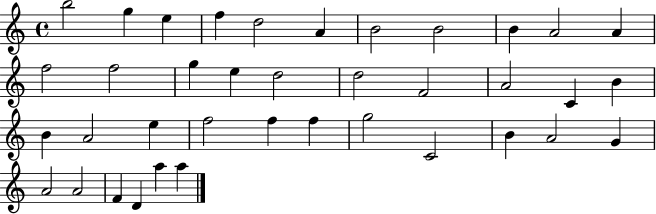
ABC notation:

X:1
T:
M:C
L:1/8
K:C
b4 g2 e2 | f2 d4 A2 | B4 B4 | B2 A4 A2 |
f4 f4 | g2 e2 d4 | d4 F4 | A4 C2 B2 |
B2 A4 e2 | f4 f2 f2 | g4 C4 | B2 A4 G2 |
A4 A4 | F2 D2 a2 a2 |]